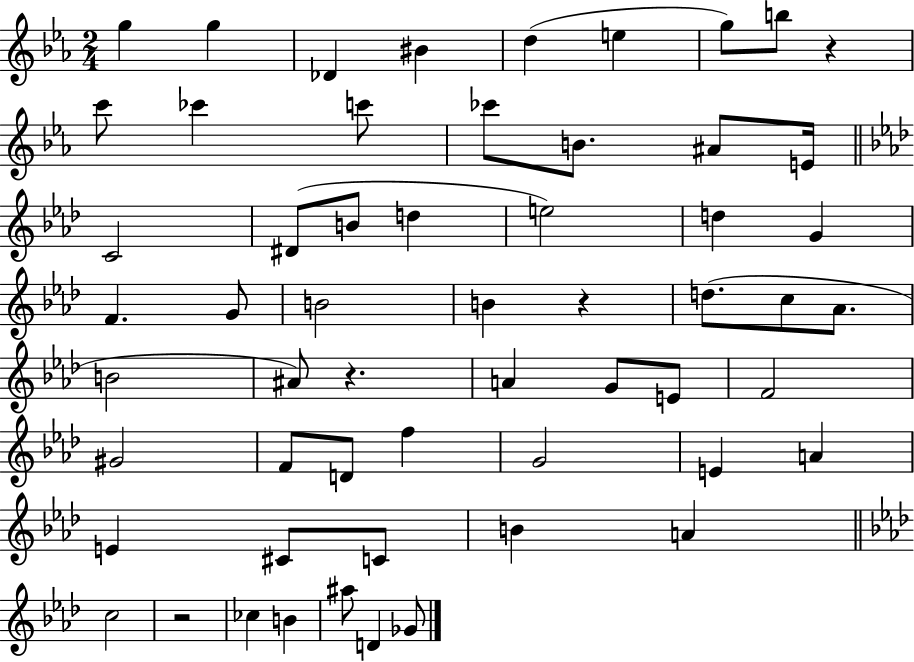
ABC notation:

X:1
T:
M:2/4
L:1/8
K:Eb
g2 g2 | _D2 ^B2 | (d2 =e2 | g) =b z2 |
c' _c'2 =c' | _c' =B3/2 ^A =E/2 ||
K:Fm
C4 | (^D =B =d2 | =e4) | =d2 G2 |
F3 G | =B4 | =B2 z2 | (=d3/2 c A3/2 |
=B4 | ^A) z3 | =A2 G =E | F4 |
^G4 | F =D f2 | G4 | =E2 =A2 |
=E2 ^C =C | =B2 =A2 ||
K:Ab
c4 | z4 | _c2 =B2 | ^a =D2 _G |]